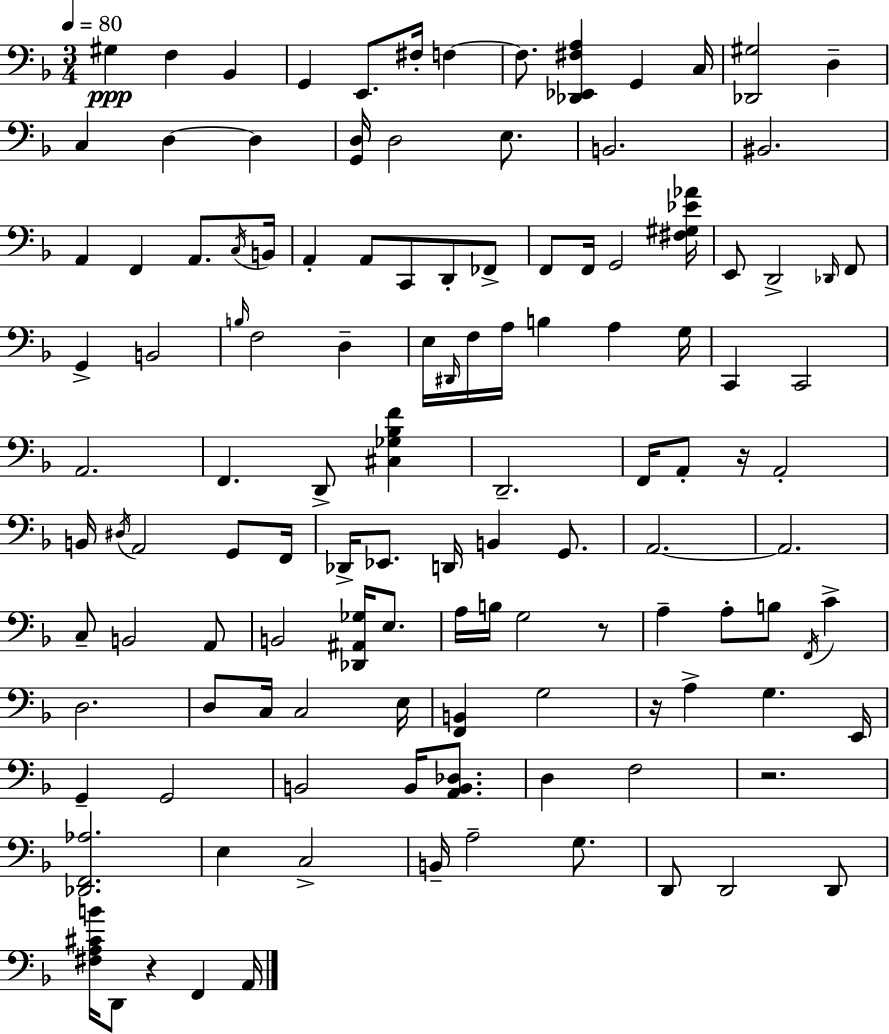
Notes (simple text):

G#3/q F3/q Bb2/q G2/q E2/e. F#3/s F3/q F3/e. [Db2,Eb2,F#3,A3]/q G2/q C3/s [Db2,G#3]/h D3/q C3/q D3/q D3/q [G2,D3]/s D3/h E3/e. B2/h. B#2/h. A2/q F2/q A2/e. {C3/s} B2/s A2/q A2/e C2/e D2/e Fb2/e F2/e F2/s G2/h [F#3,G#3,Eb4,Ab4]/s E2/e D2/h {Db2/s} F2/e G2/q B2/h {B3/s} F3/h D3/q E3/s {D#2/s} F3/s A3/s B3/q A3/q G3/s C2/q C2/h A2/h. F2/q. D2/e [C#3,Gb3,Bb3,F4]/q D2/h. F2/s A2/e R/s A2/h B2/s {D#3/s} A2/h G2/e F2/s Db2/s Eb2/e. D2/s B2/q G2/e. A2/h. A2/h. C3/e B2/h A2/e B2/h [Db2,A#2,Gb3]/s E3/e. A3/s B3/s G3/h R/e A3/q A3/e B3/e {F2/s} C4/q D3/h. D3/e C3/s C3/h E3/s [F2,B2]/q G3/h R/s A3/q G3/q. E2/s G2/q G2/h B2/h B2/s [A2,B2,Db3]/e. D3/q F3/h R/h. [Db2,F2,Ab3]/h. E3/q C3/h B2/s A3/h G3/e. D2/e D2/h D2/e [F#3,A3,C#4,B4]/s D2/e R/q F2/q A2/s